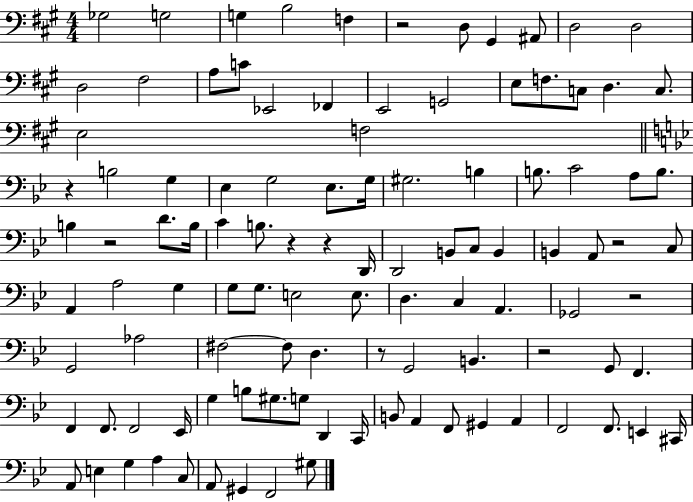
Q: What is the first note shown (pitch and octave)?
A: Gb3